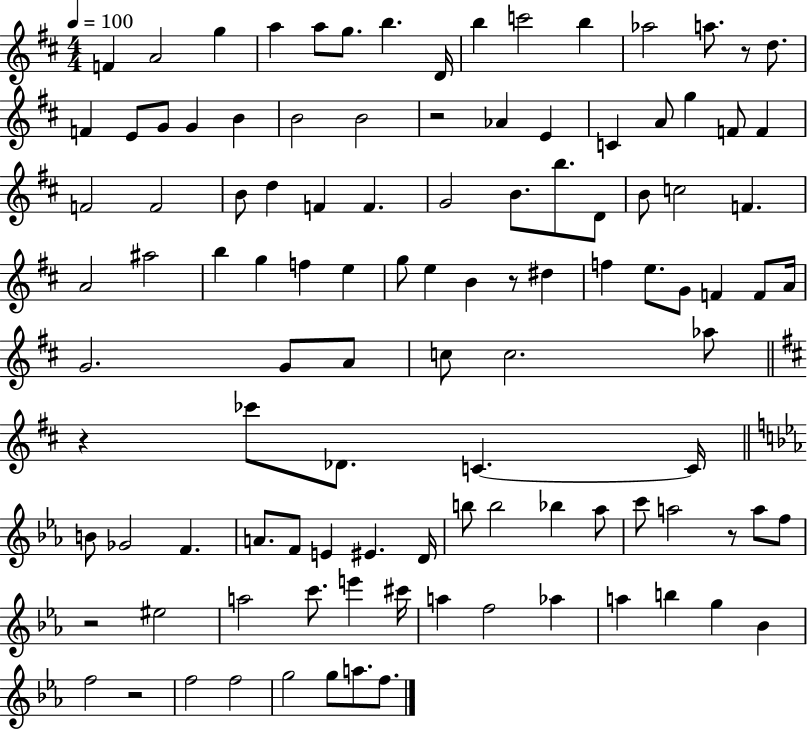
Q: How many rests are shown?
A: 7